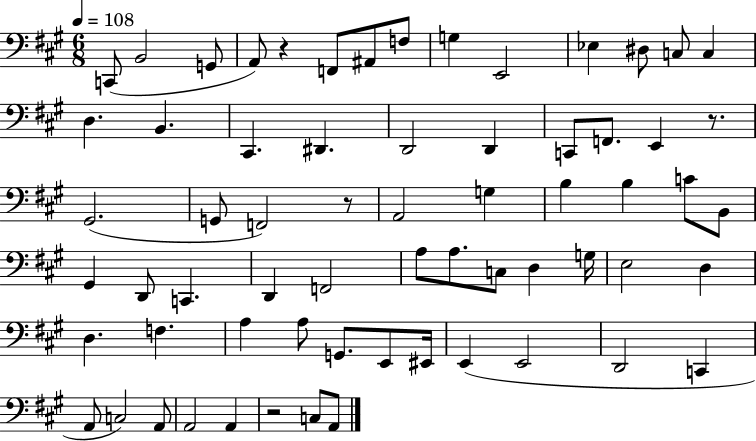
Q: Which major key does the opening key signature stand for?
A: A major